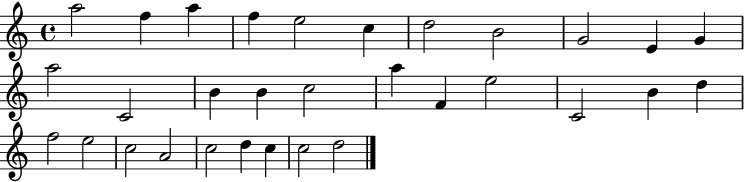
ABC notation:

X:1
T:
M:C
L:1/8
K:C
a4 f2 a2 | f2 e4 c2 | d4 B4 | G4 E2 G2 |
a4 C4 | B2 B2 c4 | a2 F2 e4 | C4 B2 d2 |
f4 e4 | c4 A4 | c4 d2 c2 | c4 d4 |]